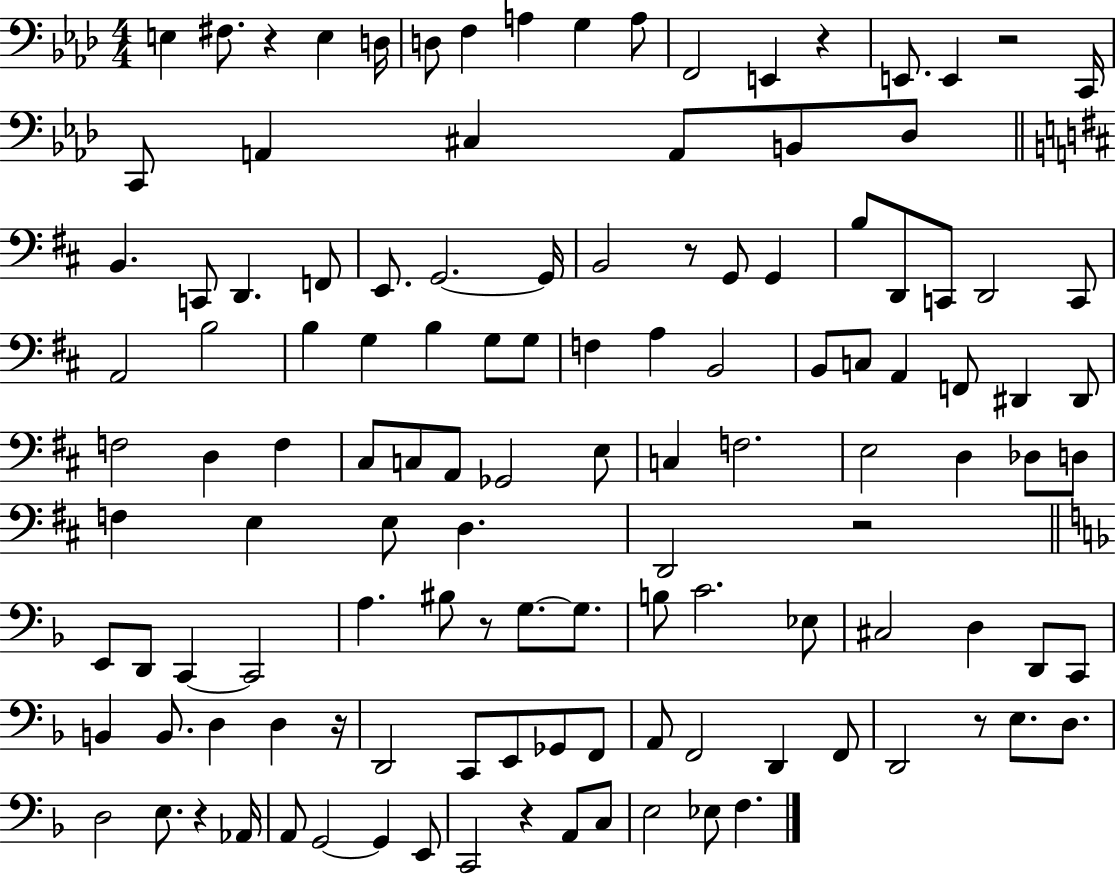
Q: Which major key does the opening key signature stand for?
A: Ab major